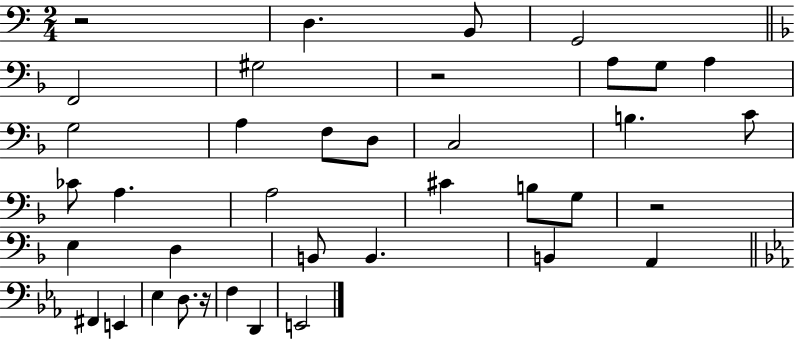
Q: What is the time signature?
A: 2/4